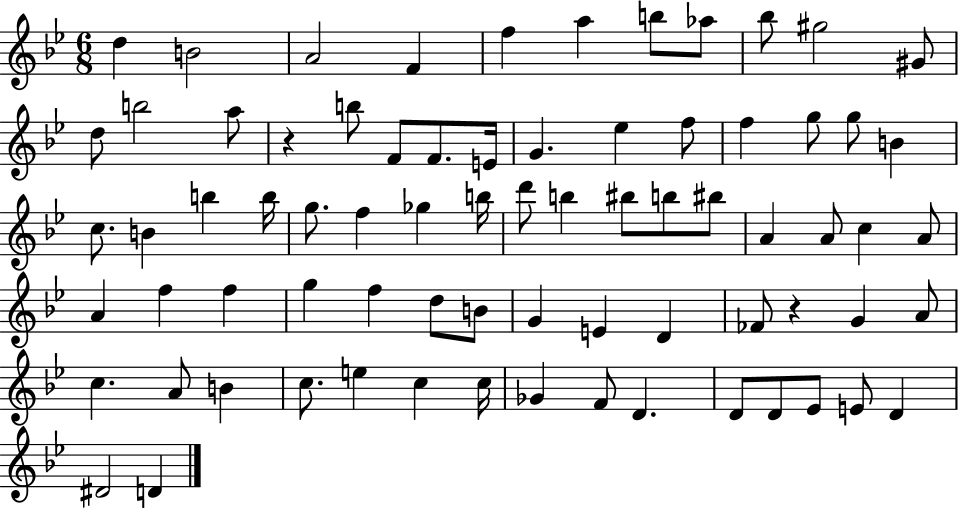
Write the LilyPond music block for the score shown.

{
  \clef treble
  \numericTimeSignature
  \time 6/8
  \key bes \major
  d''4 b'2 | a'2 f'4 | f''4 a''4 b''8 aes''8 | bes''8 gis''2 gis'8 | \break d''8 b''2 a''8 | r4 b''8 f'8 f'8. e'16 | g'4. ees''4 f''8 | f''4 g''8 g''8 b'4 | \break c''8. b'4 b''4 b''16 | g''8. f''4 ges''4 b''16 | d'''8 b''4 bis''8 b''8 bis''8 | a'4 a'8 c''4 a'8 | \break a'4 f''4 f''4 | g''4 f''4 d''8 b'8 | g'4 e'4 d'4 | fes'8 r4 g'4 a'8 | \break c''4. a'8 b'4 | c''8. e''4 c''4 c''16 | ges'4 f'8 d'4. | d'8 d'8 ees'8 e'8 d'4 | \break dis'2 d'4 | \bar "|."
}